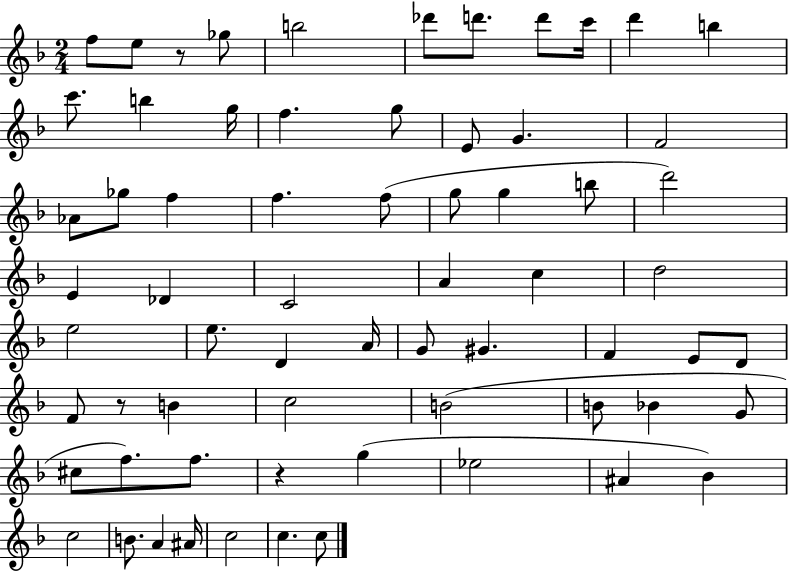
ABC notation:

X:1
T:
M:2/4
L:1/8
K:F
f e z _g | =b4 | _d' =d'3/2 =d' c'/2 | d'2 =b2 |
c'3/2 =b2 g/2 | f3 g | E G3 | F4 |
_A _g f2 | f3 (f | g g2 =b | d'4) |
E2 _D2 | C4 | A2 c2 | d4 |
e4 | e3/2 D2 A/2 | G ^G3 | F2 E D |
F z =B2 | c4 | (=B4 | =B _B2 G |
^c f3/2) f3/2 | z2 (g2 | _e4 | ^A2 B2) |
c4 | =B3/2 A2 ^A/2 | c4 | c3 c |]